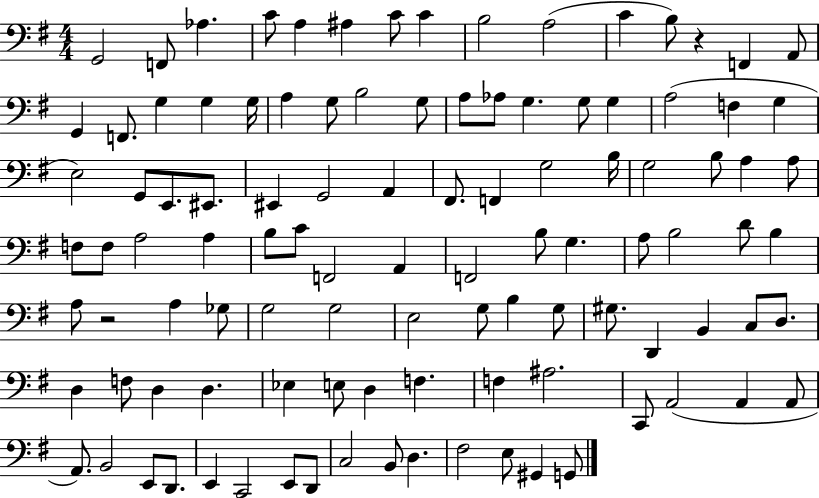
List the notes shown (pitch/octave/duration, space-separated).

G2/h F2/e Ab3/q. C4/e A3/q A#3/q C4/e C4/q B3/h A3/h C4/q B3/e R/q F2/q A2/e G2/q F2/e. G3/q G3/q G3/s A3/q G3/e B3/h G3/e A3/e Ab3/e G3/q. G3/e G3/q A3/h F3/q G3/q E3/h G2/e E2/e. E#2/e. E#2/q G2/h A2/q F#2/e. F2/q G3/h B3/s G3/h B3/e A3/q A3/e F3/e F3/e A3/h A3/q B3/e C4/e F2/h A2/q F2/h B3/e G3/q. A3/e B3/h D4/e B3/q A3/e R/h A3/q Gb3/e G3/h G3/h E3/h G3/e B3/q G3/e G#3/e. D2/q B2/q C3/e D3/e. D3/q F3/e D3/q D3/q. Eb3/q E3/e D3/q F3/q. F3/q A#3/h. C2/e A2/h A2/q A2/e A2/e. B2/h E2/e D2/e. E2/q C2/h E2/e D2/e C3/h B2/e D3/q. F#3/h E3/e G#2/q G2/e